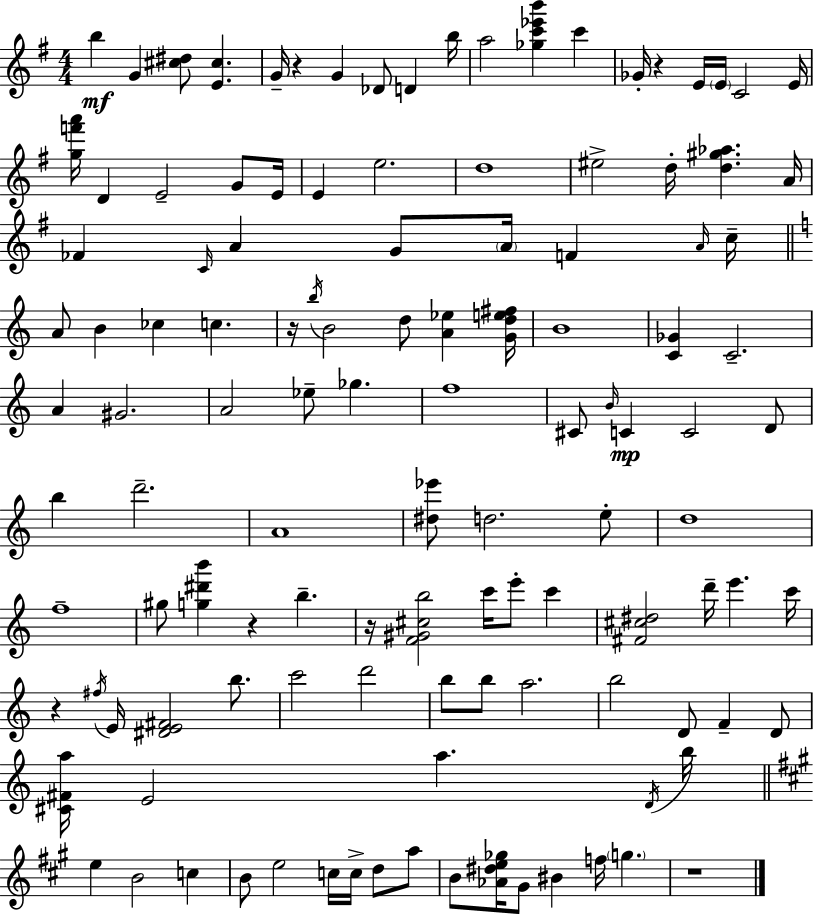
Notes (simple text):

B5/q G4/q [C#5,D#5]/e [E4,C#5]/q. G4/s R/q G4/q Db4/e D4/q B5/s A5/h [Gb5,C6,Eb6,B6]/q C6/q Gb4/s R/q E4/s E4/s C4/h E4/s [G5,F6,A6]/s D4/q E4/h G4/e E4/s E4/q E5/h. D5/w E#5/h D5/s [D5,G#5,Ab5]/q. A4/s Fb4/q {C4/s} A4/q G4/e A4/s F4/q {A4/s} C5/s A4/e B4/q Cb5/q C5/q. R/s {B5/s} B4/h D5/e [A4,Eb5]/q [G4,D5,E5,F#5]/s B4/w [C4,Gb4]/q C4/h. A4/q G#4/h. A4/h Eb5/e Gb5/q. F5/w C#4/e {B4/s} C4/q C4/h D4/e B5/q D6/h. A4/w [D#5,Eb6]/e D5/h. E5/e D5/w F5/w G#5/e [G5,D#6,B6]/q R/q B5/q. R/s [F4,G#4,C#5,B5]/h C6/s E6/e C6/q [F#4,C#5,D#5]/h D6/s E6/q. C6/s R/q {F#5/s} E4/s [D#4,E4,F#4]/h B5/e. C6/h D6/h B5/e B5/e A5/h. B5/h D4/e F4/q D4/e [C#4,F#4,A5]/s E4/h A5/q. {D4/s} B5/s E5/q B4/h C5/q B4/e E5/h C5/s C5/s D5/e A5/e B4/e [Ab4,D#5,E5,Gb5]/s G#4/e B#4/q F5/s G5/q. R/w